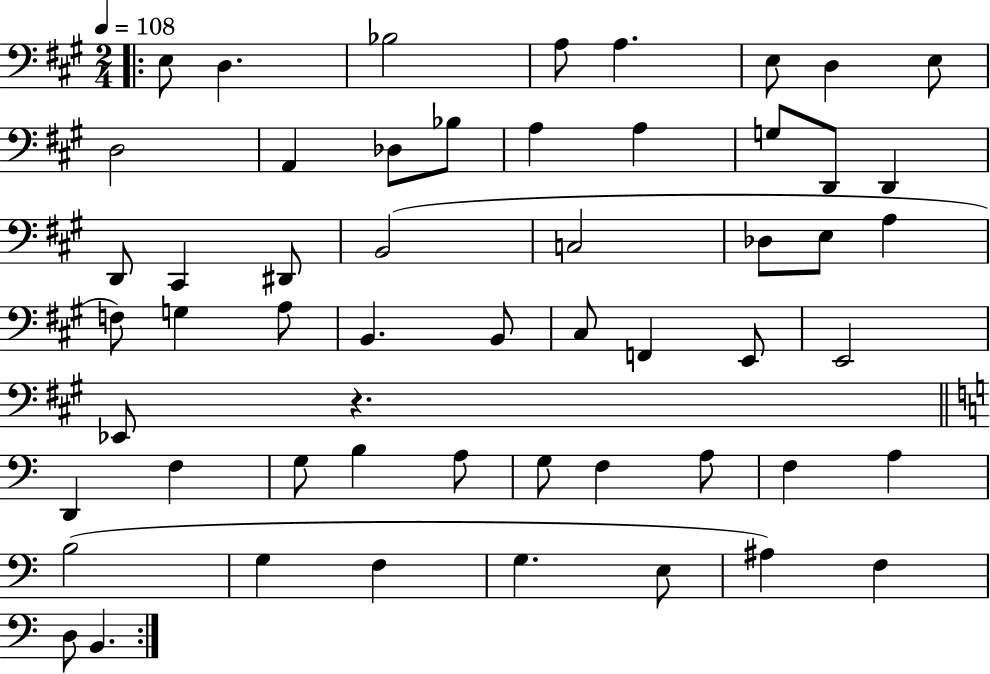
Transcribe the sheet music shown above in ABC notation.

X:1
T:
M:2/4
L:1/8
Q:1/4=108
K:A clef=bass
|: E, D,3 | _B,4 | A, A,3 | E, D,2 E, |
D,4 | A,,2 _D, _B, | A,2 A,2 | =G, D,, D,,2 |
D,, C,,2 ^D,, | (B,,4 | =C,4 | _D, E, A,2 |
=F,) =G,2 A, | B,,3 B,, | C, =F,,2 E,, | E,,4 |
_E,, z3 ||
K:C clef=bass
D,,2 F,2 | G, B,2 A, | G, F,2 A, | F,2 A,2 |
(B,4 | G,2 F,2 | G,3 E, | ^A,2) F,2 |
D, B,,3 :|